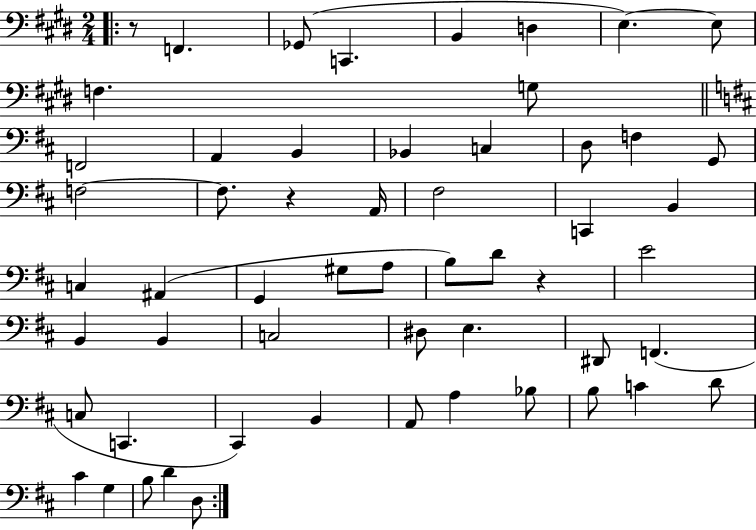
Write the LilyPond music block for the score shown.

{
  \clef bass
  \numericTimeSignature
  \time 2/4
  \key e \major
  \repeat volta 2 { \bar ".|:" r8 f,4. | ges,8( c,4. | b,4 d4 | e4.~) e8 | \break f4. g8 | \bar "||" \break \key d \major f,2 | a,4 b,4 | bes,4 c4 | d8 f4 g,8 | \break f2~ | f8. r4 a,16 | fis2 | c,4 b,4 | \break c4 ais,4( | g,4 gis8 a8 | b8) d'8 r4 | e'2 | \break b,4 b,4 | c2 | dis8 e4. | dis,8 f,4.( | \break c8 c,4. | cis,4) b,4 | a,8 a4 bes8 | b8 c'4 d'8 | \break cis'4 g4 | b8 d'4 d8 | }
}